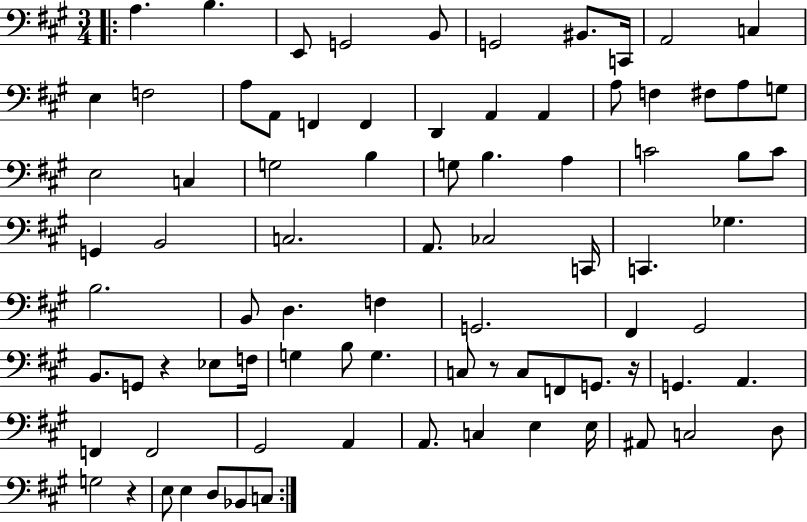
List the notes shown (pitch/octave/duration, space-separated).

A3/q. B3/q. E2/e G2/h B2/e G2/h B#2/e. C2/s A2/h C3/q E3/q F3/h A3/e A2/e F2/q F2/q D2/q A2/q A2/q A3/e F3/q F#3/e A3/e G3/e E3/h C3/q G3/h B3/q G3/e B3/q. A3/q C4/h B3/e C4/e G2/q B2/h C3/h. A2/e. Cb3/h C2/s C2/q. Gb3/q. B3/h. B2/e D3/q. F3/q G2/h. F#2/q G#2/h B2/e. G2/e R/q Eb3/e F3/s G3/q B3/e G3/q. C3/e R/e C3/e F2/e G2/e. R/s G2/q. A2/q. F2/q F2/h G#2/h A2/q A2/e. C3/q E3/q E3/s A#2/e C3/h D3/e G3/h R/q E3/e E3/q D3/e Bb2/e C3/e